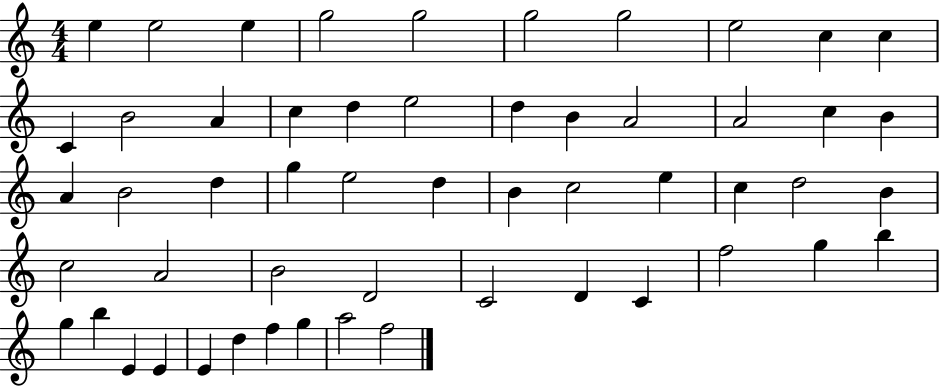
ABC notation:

X:1
T:
M:4/4
L:1/8
K:C
e2 e4 e2 | g4 g4 | g4 g4 | e4 c2 c2 |
C2 B4 A2 | c2 d2 e4 | d2 B2 A4 | A4 c2 B2 |
A2 B4 d2 | g2 e4 d2 | B2 c4 e2 | c2 d4 B2 |
c4 A4 | B4 D4 | C4 D2 C2 | f4 g2 b2 |
g2 b2 E2 E2 | E2 d2 f2 g2 | a4 f4 |]